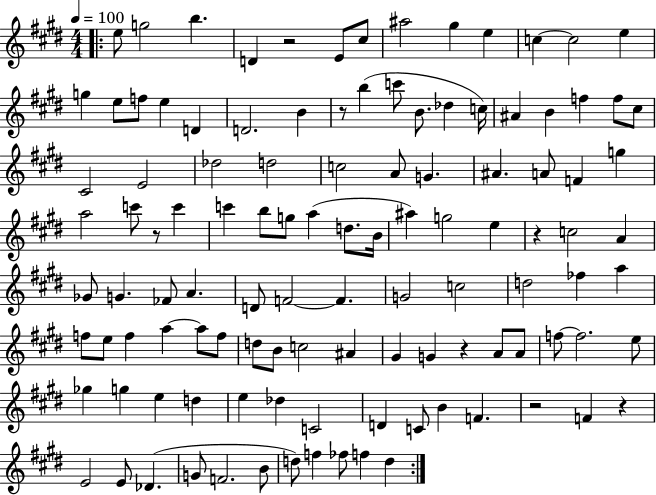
X:1
T:
M:4/4
L:1/8
Q:1/4=100
K:E
|: e =g4 b3 | =D2 z4 E c | ^a4 g2 e2 | =c2- =c4 e2 |
=g2 e =f e2 =D2 | =D6 B2 | z (b2 =c' B3/2 _d2 =c/2) | ^A2 B2 =f2 =f c |
C4 E4 | _d4 =d4 | =c4 A =G3 | ^A3 =A =F2 =g2 |
a4 =c' z =c'2 | =c'2 b =g (a2 =d3/2 B/2 | ^a2) =g4 e2 | z2 =c4 A2 |
_G =G3 _F A3 | =D =F4- =F3 | =G4 =c4 | =d4 _f2 a2 |
=f e =f2 a2- a =f | =d B =c4 ^A2 | G2 =G2 z2 A A | =f- =f6 e |
_g2 =g2 e2 =d2 | e2 _d2 =C4 | =D2 =C B2 =F3 | z4 =F2 z2 |
E4 E (_D3 | =G =F6 B | =d) =f2 _f =f2 =d2 :|